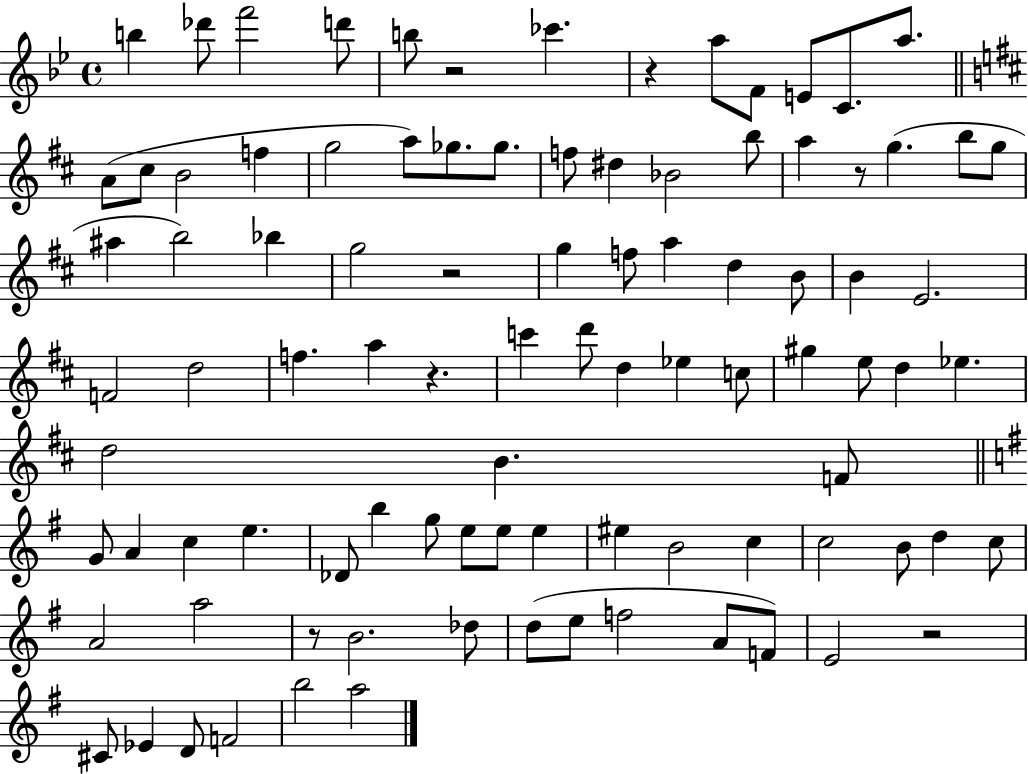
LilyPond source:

{
  \clef treble
  \time 4/4
  \defaultTimeSignature
  \key bes \major
  b''4 des'''8 f'''2 d'''8 | b''8 r2 ces'''4. | r4 a''8 f'8 e'8 c'8. a''8. | \bar "||" \break \key b \minor a'8( cis''8 b'2 f''4 | g''2 a''8) ges''8. ges''8. | f''8 dis''4 bes'2 b''8 | a''4 r8 g''4.( b''8 g''8 | \break ais''4 b''2) bes''4 | g''2 r2 | g''4 f''8 a''4 d''4 b'8 | b'4 e'2. | \break f'2 d''2 | f''4. a''4 r4. | c'''4 d'''8 d''4 ees''4 c''8 | gis''4 e''8 d''4 ees''4. | \break d''2 b'4. f'8 | \bar "||" \break \key e \minor g'8 a'4 c''4 e''4. | des'8 b''4 g''8 e''8 e''8 e''4 | eis''4 b'2 c''4 | c''2 b'8 d''4 c''8 | \break a'2 a''2 | r8 b'2. des''8 | d''8( e''8 f''2 a'8 f'8) | e'2 r2 | \break cis'8 ees'4 d'8 f'2 | b''2 a''2 | \bar "|."
}